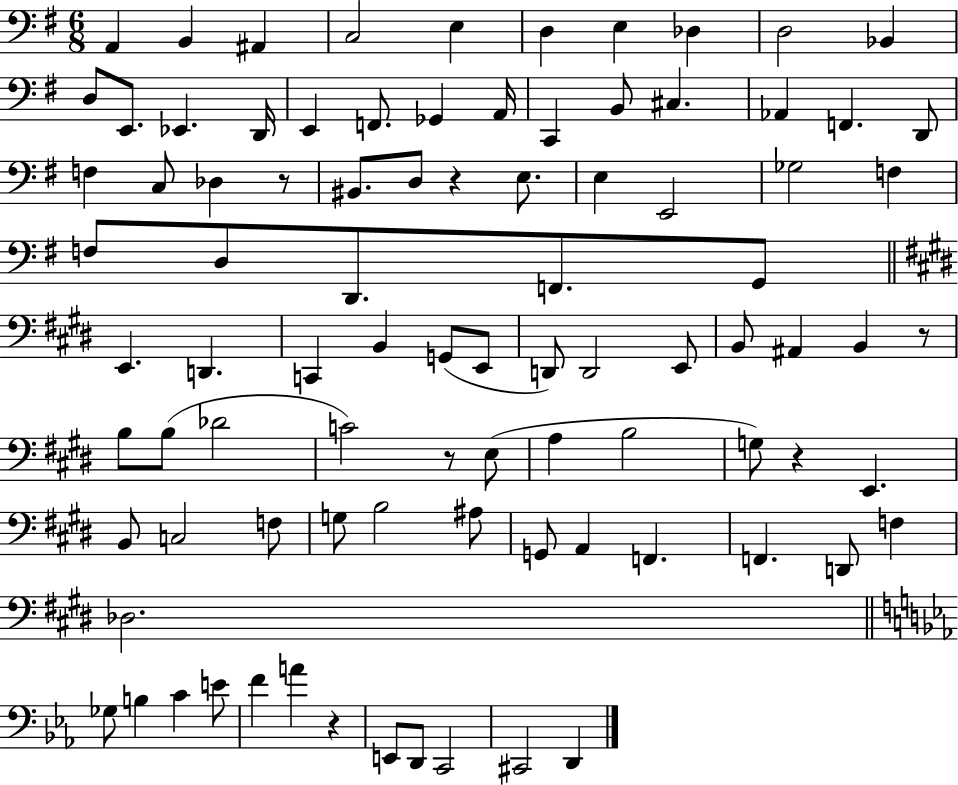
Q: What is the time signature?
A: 6/8